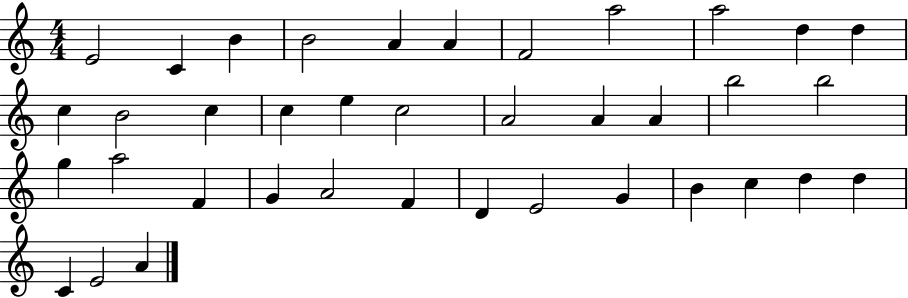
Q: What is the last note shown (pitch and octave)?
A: A4